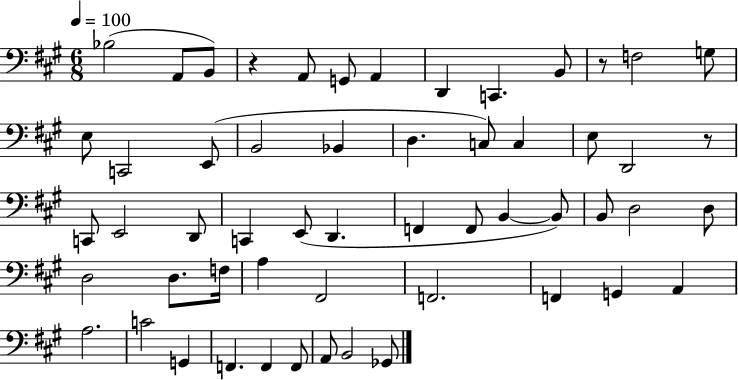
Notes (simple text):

Bb3/h A2/e B2/e R/q A2/e G2/e A2/q D2/q C2/q. B2/e R/e F3/h G3/e E3/e C2/h E2/e B2/h Bb2/q D3/q. C3/e C3/q E3/e D2/h R/e C2/e E2/h D2/e C2/q E2/e D2/q. F2/q F2/e B2/q B2/e B2/e D3/h D3/e D3/h D3/e. F3/s A3/q F#2/h F2/h. F2/q G2/q A2/q A3/h. C4/h G2/q F2/q. F2/q F2/e A2/e B2/h Gb2/e